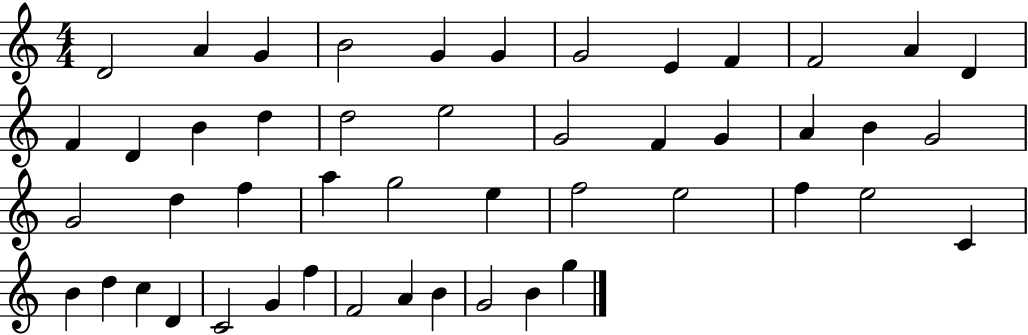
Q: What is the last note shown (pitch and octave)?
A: G5